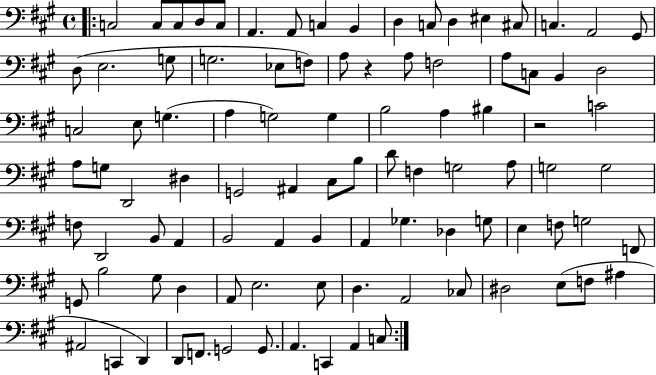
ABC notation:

X:1
T:
M:C
L:1/8
K:A clef=bass
|: =C,4 =C, =C, D, =C, | A,,3 A,, =C,2 B,,2 | D,2 =C, D,2 ^E,2 ^C, | =C,3 A,,4 G,, |
(D, E,6 =G, | =G,6 _E, =F,) | A, z2 A, =F,4 | A, =C, B,,2 D,4 |
=C,4 E, (=G,3 | A,2 =G,4) =G,2 | B,4 A,2 ^B,2 | z4 =C4 |
A, =G, D,,4 ^D,2 | =G,,4 ^A,,2 C, B, | D =F,2 =G,4 A, | =G,4 =G,4 |
=F, D,,4 B,, A,,2 | B,,4 A,,2 B,,2 | A,,2 _G,3 _D,2 =G, | E,2 =F, =G,4 =F,, |
=G,, B,4 ^G, D,2 | A,, E,6 E, | D,3 A,,4 _C, | ^D,4 (E, =F, ^A,2 |
^A,,4 =C,,2 D,,2) | D,, =F,,3/2 =G,,4 =G,,3/2 | A,,3 =C,,2 A,,2 =C, :|